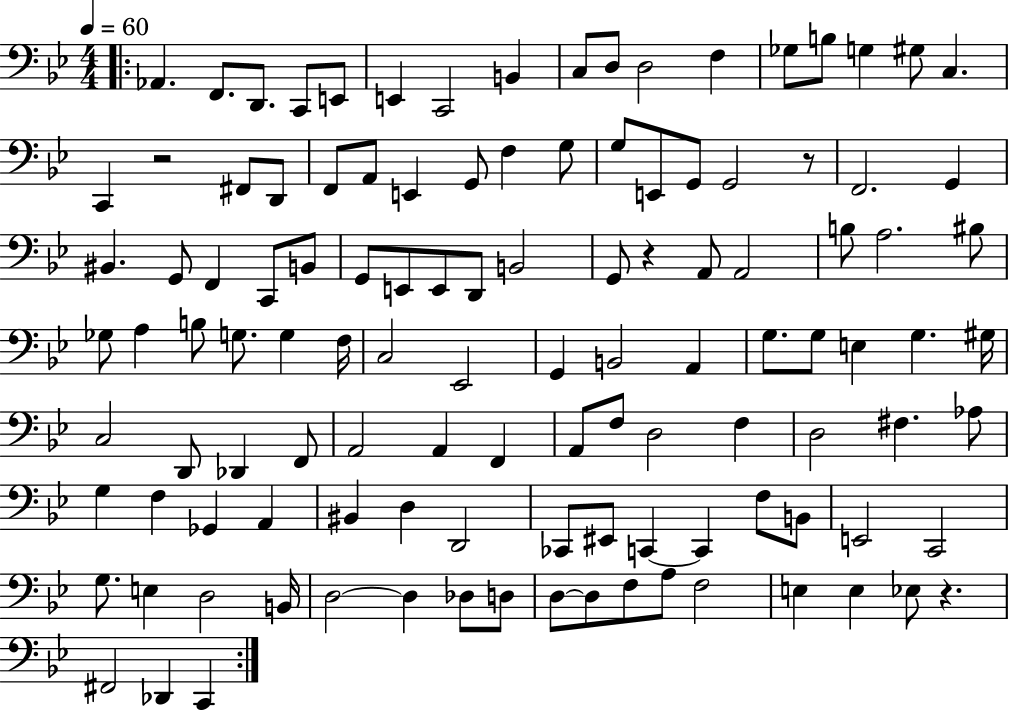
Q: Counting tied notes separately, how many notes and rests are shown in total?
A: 116